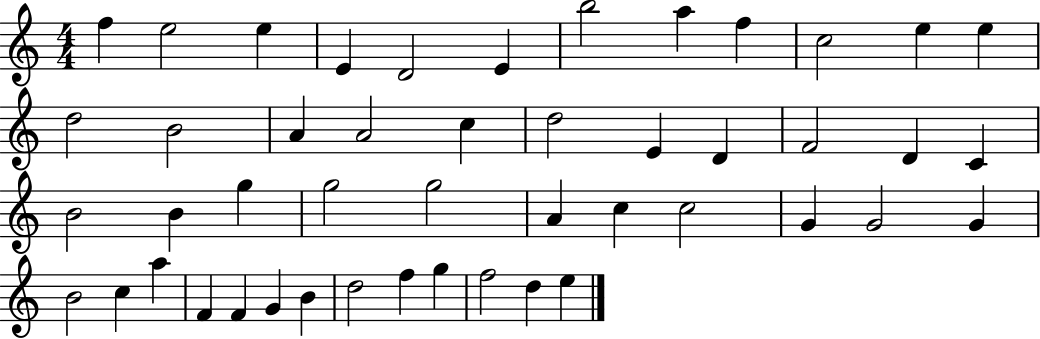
X:1
T:
M:4/4
L:1/8
K:C
f2 e4 e2 | E2 D4 E2 | b4 a2 f2 | c4 e2 e2 |
d4 B4 | A2 A4 c2 | d4 E2 D2 | F4 D2 C2 |
B4 B2 g2 | g4 g4 | A2 c2 c4 | G2 G4 G2 |
B4 c2 a2 | F2 F2 G2 B2 | d4 f2 g2 | f4 d2 e2 |]